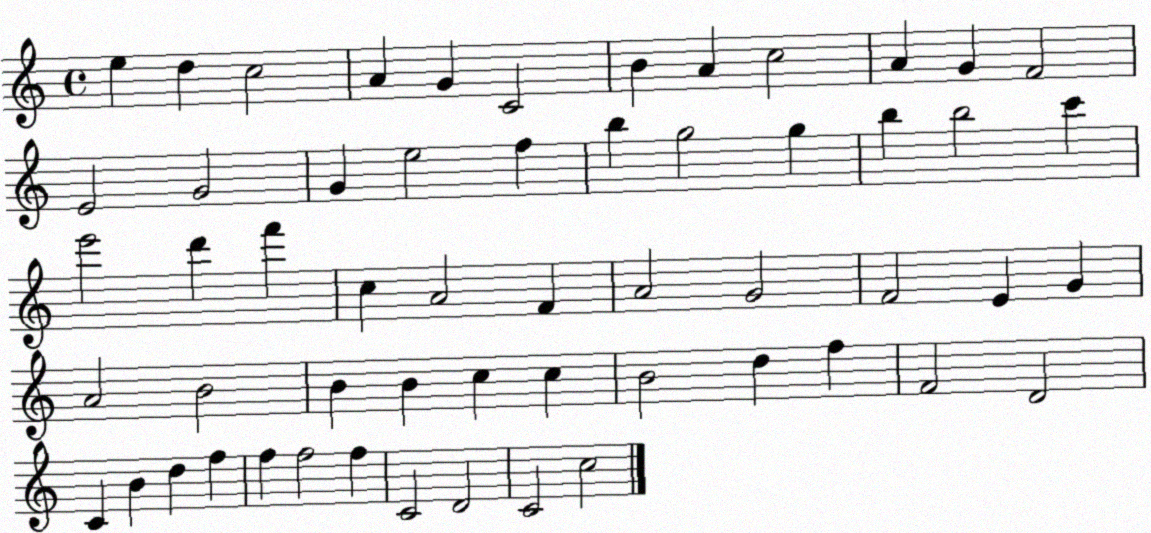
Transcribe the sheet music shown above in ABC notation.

X:1
T:
M:C
L:1/8
K:C
e2 d2 c4 | A2 G2 C4 | B2 A2 c4 | A2 G2 F4 |
E4 G4 | G2 e4 f2 | b2 g4 g2 | b2 b4 c'2 |
e'4 d'2 f'2 | c2 A4 F2 | A4 G4 | F4 E2 G2 |
A4 B4 | B2 B2 c2 c2 | B4 d2 f2 | F4 D4 |
C2 B2 d2 f2 | f2 f4 f2 | C4 D4 | C4 c4 |]